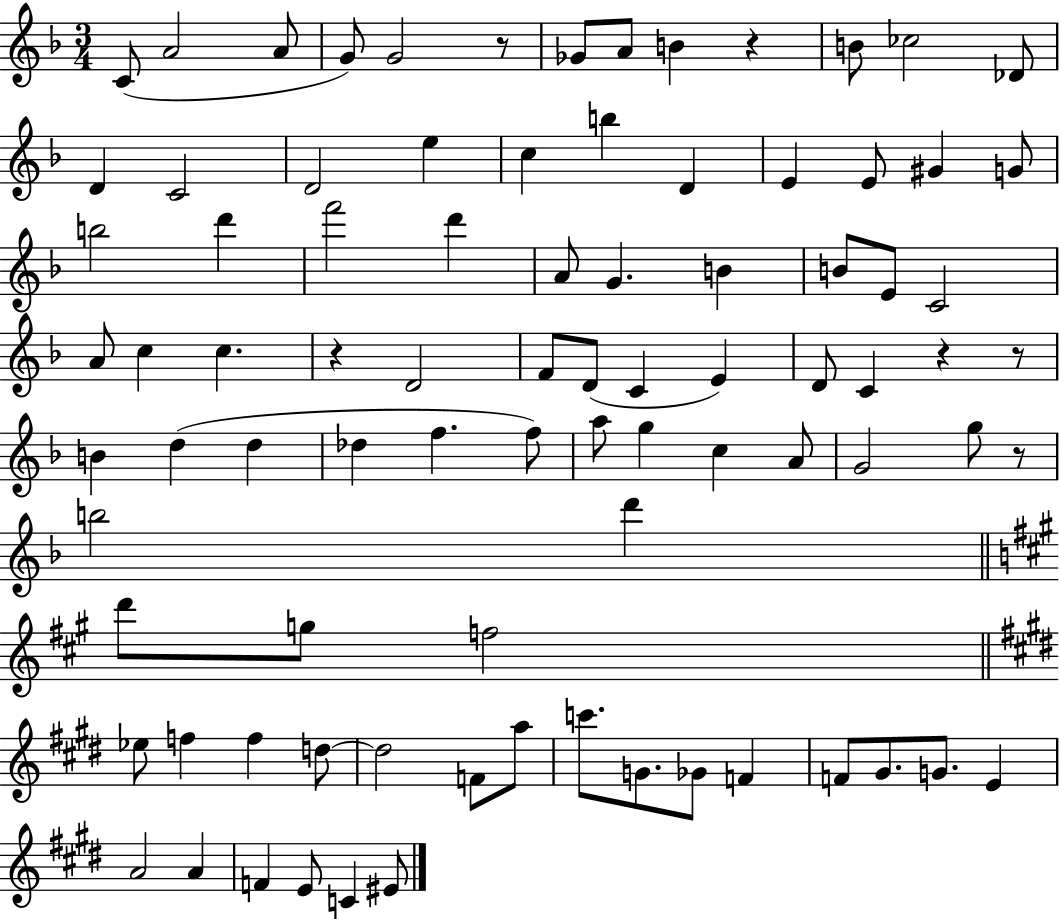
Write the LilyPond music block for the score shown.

{
  \clef treble
  \numericTimeSignature
  \time 3/4
  \key f \major
  c'8( a'2 a'8 | g'8) g'2 r8 | ges'8 a'8 b'4 r4 | b'8 ces''2 des'8 | \break d'4 c'2 | d'2 e''4 | c''4 b''4 d'4 | e'4 e'8 gis'4 g'8 | \break b''2 d'''4 | f'''2 d'''4 | a'8 g'4. b'4 | b'8 e'8 c'2 | \break a'8 c''4 c''4. | r4 d'2 | f'8 d'8( c'4 e'4) | d'8 c'4 r4 r8 | \break b'4 d''4( d''4 | des''4 f''4. f''8) | a''8 g''4 c''4 a'8 | g'2 g''8 r8 | \break b''2 d'''4 | \bar "||" \break \key a \major d'''8 g''8 f''2 | \bar "||" \break \key e \major ees''8 f''4 f''4 d''8~ | d''2 f'8 a''8 | c'''8. g'8. ges'8 f'4 | f'8 gis'8. g'8. e'4 | \break a'2 a'4 | f'4 e'8 c'4 eis'8 | \bar "|."
}